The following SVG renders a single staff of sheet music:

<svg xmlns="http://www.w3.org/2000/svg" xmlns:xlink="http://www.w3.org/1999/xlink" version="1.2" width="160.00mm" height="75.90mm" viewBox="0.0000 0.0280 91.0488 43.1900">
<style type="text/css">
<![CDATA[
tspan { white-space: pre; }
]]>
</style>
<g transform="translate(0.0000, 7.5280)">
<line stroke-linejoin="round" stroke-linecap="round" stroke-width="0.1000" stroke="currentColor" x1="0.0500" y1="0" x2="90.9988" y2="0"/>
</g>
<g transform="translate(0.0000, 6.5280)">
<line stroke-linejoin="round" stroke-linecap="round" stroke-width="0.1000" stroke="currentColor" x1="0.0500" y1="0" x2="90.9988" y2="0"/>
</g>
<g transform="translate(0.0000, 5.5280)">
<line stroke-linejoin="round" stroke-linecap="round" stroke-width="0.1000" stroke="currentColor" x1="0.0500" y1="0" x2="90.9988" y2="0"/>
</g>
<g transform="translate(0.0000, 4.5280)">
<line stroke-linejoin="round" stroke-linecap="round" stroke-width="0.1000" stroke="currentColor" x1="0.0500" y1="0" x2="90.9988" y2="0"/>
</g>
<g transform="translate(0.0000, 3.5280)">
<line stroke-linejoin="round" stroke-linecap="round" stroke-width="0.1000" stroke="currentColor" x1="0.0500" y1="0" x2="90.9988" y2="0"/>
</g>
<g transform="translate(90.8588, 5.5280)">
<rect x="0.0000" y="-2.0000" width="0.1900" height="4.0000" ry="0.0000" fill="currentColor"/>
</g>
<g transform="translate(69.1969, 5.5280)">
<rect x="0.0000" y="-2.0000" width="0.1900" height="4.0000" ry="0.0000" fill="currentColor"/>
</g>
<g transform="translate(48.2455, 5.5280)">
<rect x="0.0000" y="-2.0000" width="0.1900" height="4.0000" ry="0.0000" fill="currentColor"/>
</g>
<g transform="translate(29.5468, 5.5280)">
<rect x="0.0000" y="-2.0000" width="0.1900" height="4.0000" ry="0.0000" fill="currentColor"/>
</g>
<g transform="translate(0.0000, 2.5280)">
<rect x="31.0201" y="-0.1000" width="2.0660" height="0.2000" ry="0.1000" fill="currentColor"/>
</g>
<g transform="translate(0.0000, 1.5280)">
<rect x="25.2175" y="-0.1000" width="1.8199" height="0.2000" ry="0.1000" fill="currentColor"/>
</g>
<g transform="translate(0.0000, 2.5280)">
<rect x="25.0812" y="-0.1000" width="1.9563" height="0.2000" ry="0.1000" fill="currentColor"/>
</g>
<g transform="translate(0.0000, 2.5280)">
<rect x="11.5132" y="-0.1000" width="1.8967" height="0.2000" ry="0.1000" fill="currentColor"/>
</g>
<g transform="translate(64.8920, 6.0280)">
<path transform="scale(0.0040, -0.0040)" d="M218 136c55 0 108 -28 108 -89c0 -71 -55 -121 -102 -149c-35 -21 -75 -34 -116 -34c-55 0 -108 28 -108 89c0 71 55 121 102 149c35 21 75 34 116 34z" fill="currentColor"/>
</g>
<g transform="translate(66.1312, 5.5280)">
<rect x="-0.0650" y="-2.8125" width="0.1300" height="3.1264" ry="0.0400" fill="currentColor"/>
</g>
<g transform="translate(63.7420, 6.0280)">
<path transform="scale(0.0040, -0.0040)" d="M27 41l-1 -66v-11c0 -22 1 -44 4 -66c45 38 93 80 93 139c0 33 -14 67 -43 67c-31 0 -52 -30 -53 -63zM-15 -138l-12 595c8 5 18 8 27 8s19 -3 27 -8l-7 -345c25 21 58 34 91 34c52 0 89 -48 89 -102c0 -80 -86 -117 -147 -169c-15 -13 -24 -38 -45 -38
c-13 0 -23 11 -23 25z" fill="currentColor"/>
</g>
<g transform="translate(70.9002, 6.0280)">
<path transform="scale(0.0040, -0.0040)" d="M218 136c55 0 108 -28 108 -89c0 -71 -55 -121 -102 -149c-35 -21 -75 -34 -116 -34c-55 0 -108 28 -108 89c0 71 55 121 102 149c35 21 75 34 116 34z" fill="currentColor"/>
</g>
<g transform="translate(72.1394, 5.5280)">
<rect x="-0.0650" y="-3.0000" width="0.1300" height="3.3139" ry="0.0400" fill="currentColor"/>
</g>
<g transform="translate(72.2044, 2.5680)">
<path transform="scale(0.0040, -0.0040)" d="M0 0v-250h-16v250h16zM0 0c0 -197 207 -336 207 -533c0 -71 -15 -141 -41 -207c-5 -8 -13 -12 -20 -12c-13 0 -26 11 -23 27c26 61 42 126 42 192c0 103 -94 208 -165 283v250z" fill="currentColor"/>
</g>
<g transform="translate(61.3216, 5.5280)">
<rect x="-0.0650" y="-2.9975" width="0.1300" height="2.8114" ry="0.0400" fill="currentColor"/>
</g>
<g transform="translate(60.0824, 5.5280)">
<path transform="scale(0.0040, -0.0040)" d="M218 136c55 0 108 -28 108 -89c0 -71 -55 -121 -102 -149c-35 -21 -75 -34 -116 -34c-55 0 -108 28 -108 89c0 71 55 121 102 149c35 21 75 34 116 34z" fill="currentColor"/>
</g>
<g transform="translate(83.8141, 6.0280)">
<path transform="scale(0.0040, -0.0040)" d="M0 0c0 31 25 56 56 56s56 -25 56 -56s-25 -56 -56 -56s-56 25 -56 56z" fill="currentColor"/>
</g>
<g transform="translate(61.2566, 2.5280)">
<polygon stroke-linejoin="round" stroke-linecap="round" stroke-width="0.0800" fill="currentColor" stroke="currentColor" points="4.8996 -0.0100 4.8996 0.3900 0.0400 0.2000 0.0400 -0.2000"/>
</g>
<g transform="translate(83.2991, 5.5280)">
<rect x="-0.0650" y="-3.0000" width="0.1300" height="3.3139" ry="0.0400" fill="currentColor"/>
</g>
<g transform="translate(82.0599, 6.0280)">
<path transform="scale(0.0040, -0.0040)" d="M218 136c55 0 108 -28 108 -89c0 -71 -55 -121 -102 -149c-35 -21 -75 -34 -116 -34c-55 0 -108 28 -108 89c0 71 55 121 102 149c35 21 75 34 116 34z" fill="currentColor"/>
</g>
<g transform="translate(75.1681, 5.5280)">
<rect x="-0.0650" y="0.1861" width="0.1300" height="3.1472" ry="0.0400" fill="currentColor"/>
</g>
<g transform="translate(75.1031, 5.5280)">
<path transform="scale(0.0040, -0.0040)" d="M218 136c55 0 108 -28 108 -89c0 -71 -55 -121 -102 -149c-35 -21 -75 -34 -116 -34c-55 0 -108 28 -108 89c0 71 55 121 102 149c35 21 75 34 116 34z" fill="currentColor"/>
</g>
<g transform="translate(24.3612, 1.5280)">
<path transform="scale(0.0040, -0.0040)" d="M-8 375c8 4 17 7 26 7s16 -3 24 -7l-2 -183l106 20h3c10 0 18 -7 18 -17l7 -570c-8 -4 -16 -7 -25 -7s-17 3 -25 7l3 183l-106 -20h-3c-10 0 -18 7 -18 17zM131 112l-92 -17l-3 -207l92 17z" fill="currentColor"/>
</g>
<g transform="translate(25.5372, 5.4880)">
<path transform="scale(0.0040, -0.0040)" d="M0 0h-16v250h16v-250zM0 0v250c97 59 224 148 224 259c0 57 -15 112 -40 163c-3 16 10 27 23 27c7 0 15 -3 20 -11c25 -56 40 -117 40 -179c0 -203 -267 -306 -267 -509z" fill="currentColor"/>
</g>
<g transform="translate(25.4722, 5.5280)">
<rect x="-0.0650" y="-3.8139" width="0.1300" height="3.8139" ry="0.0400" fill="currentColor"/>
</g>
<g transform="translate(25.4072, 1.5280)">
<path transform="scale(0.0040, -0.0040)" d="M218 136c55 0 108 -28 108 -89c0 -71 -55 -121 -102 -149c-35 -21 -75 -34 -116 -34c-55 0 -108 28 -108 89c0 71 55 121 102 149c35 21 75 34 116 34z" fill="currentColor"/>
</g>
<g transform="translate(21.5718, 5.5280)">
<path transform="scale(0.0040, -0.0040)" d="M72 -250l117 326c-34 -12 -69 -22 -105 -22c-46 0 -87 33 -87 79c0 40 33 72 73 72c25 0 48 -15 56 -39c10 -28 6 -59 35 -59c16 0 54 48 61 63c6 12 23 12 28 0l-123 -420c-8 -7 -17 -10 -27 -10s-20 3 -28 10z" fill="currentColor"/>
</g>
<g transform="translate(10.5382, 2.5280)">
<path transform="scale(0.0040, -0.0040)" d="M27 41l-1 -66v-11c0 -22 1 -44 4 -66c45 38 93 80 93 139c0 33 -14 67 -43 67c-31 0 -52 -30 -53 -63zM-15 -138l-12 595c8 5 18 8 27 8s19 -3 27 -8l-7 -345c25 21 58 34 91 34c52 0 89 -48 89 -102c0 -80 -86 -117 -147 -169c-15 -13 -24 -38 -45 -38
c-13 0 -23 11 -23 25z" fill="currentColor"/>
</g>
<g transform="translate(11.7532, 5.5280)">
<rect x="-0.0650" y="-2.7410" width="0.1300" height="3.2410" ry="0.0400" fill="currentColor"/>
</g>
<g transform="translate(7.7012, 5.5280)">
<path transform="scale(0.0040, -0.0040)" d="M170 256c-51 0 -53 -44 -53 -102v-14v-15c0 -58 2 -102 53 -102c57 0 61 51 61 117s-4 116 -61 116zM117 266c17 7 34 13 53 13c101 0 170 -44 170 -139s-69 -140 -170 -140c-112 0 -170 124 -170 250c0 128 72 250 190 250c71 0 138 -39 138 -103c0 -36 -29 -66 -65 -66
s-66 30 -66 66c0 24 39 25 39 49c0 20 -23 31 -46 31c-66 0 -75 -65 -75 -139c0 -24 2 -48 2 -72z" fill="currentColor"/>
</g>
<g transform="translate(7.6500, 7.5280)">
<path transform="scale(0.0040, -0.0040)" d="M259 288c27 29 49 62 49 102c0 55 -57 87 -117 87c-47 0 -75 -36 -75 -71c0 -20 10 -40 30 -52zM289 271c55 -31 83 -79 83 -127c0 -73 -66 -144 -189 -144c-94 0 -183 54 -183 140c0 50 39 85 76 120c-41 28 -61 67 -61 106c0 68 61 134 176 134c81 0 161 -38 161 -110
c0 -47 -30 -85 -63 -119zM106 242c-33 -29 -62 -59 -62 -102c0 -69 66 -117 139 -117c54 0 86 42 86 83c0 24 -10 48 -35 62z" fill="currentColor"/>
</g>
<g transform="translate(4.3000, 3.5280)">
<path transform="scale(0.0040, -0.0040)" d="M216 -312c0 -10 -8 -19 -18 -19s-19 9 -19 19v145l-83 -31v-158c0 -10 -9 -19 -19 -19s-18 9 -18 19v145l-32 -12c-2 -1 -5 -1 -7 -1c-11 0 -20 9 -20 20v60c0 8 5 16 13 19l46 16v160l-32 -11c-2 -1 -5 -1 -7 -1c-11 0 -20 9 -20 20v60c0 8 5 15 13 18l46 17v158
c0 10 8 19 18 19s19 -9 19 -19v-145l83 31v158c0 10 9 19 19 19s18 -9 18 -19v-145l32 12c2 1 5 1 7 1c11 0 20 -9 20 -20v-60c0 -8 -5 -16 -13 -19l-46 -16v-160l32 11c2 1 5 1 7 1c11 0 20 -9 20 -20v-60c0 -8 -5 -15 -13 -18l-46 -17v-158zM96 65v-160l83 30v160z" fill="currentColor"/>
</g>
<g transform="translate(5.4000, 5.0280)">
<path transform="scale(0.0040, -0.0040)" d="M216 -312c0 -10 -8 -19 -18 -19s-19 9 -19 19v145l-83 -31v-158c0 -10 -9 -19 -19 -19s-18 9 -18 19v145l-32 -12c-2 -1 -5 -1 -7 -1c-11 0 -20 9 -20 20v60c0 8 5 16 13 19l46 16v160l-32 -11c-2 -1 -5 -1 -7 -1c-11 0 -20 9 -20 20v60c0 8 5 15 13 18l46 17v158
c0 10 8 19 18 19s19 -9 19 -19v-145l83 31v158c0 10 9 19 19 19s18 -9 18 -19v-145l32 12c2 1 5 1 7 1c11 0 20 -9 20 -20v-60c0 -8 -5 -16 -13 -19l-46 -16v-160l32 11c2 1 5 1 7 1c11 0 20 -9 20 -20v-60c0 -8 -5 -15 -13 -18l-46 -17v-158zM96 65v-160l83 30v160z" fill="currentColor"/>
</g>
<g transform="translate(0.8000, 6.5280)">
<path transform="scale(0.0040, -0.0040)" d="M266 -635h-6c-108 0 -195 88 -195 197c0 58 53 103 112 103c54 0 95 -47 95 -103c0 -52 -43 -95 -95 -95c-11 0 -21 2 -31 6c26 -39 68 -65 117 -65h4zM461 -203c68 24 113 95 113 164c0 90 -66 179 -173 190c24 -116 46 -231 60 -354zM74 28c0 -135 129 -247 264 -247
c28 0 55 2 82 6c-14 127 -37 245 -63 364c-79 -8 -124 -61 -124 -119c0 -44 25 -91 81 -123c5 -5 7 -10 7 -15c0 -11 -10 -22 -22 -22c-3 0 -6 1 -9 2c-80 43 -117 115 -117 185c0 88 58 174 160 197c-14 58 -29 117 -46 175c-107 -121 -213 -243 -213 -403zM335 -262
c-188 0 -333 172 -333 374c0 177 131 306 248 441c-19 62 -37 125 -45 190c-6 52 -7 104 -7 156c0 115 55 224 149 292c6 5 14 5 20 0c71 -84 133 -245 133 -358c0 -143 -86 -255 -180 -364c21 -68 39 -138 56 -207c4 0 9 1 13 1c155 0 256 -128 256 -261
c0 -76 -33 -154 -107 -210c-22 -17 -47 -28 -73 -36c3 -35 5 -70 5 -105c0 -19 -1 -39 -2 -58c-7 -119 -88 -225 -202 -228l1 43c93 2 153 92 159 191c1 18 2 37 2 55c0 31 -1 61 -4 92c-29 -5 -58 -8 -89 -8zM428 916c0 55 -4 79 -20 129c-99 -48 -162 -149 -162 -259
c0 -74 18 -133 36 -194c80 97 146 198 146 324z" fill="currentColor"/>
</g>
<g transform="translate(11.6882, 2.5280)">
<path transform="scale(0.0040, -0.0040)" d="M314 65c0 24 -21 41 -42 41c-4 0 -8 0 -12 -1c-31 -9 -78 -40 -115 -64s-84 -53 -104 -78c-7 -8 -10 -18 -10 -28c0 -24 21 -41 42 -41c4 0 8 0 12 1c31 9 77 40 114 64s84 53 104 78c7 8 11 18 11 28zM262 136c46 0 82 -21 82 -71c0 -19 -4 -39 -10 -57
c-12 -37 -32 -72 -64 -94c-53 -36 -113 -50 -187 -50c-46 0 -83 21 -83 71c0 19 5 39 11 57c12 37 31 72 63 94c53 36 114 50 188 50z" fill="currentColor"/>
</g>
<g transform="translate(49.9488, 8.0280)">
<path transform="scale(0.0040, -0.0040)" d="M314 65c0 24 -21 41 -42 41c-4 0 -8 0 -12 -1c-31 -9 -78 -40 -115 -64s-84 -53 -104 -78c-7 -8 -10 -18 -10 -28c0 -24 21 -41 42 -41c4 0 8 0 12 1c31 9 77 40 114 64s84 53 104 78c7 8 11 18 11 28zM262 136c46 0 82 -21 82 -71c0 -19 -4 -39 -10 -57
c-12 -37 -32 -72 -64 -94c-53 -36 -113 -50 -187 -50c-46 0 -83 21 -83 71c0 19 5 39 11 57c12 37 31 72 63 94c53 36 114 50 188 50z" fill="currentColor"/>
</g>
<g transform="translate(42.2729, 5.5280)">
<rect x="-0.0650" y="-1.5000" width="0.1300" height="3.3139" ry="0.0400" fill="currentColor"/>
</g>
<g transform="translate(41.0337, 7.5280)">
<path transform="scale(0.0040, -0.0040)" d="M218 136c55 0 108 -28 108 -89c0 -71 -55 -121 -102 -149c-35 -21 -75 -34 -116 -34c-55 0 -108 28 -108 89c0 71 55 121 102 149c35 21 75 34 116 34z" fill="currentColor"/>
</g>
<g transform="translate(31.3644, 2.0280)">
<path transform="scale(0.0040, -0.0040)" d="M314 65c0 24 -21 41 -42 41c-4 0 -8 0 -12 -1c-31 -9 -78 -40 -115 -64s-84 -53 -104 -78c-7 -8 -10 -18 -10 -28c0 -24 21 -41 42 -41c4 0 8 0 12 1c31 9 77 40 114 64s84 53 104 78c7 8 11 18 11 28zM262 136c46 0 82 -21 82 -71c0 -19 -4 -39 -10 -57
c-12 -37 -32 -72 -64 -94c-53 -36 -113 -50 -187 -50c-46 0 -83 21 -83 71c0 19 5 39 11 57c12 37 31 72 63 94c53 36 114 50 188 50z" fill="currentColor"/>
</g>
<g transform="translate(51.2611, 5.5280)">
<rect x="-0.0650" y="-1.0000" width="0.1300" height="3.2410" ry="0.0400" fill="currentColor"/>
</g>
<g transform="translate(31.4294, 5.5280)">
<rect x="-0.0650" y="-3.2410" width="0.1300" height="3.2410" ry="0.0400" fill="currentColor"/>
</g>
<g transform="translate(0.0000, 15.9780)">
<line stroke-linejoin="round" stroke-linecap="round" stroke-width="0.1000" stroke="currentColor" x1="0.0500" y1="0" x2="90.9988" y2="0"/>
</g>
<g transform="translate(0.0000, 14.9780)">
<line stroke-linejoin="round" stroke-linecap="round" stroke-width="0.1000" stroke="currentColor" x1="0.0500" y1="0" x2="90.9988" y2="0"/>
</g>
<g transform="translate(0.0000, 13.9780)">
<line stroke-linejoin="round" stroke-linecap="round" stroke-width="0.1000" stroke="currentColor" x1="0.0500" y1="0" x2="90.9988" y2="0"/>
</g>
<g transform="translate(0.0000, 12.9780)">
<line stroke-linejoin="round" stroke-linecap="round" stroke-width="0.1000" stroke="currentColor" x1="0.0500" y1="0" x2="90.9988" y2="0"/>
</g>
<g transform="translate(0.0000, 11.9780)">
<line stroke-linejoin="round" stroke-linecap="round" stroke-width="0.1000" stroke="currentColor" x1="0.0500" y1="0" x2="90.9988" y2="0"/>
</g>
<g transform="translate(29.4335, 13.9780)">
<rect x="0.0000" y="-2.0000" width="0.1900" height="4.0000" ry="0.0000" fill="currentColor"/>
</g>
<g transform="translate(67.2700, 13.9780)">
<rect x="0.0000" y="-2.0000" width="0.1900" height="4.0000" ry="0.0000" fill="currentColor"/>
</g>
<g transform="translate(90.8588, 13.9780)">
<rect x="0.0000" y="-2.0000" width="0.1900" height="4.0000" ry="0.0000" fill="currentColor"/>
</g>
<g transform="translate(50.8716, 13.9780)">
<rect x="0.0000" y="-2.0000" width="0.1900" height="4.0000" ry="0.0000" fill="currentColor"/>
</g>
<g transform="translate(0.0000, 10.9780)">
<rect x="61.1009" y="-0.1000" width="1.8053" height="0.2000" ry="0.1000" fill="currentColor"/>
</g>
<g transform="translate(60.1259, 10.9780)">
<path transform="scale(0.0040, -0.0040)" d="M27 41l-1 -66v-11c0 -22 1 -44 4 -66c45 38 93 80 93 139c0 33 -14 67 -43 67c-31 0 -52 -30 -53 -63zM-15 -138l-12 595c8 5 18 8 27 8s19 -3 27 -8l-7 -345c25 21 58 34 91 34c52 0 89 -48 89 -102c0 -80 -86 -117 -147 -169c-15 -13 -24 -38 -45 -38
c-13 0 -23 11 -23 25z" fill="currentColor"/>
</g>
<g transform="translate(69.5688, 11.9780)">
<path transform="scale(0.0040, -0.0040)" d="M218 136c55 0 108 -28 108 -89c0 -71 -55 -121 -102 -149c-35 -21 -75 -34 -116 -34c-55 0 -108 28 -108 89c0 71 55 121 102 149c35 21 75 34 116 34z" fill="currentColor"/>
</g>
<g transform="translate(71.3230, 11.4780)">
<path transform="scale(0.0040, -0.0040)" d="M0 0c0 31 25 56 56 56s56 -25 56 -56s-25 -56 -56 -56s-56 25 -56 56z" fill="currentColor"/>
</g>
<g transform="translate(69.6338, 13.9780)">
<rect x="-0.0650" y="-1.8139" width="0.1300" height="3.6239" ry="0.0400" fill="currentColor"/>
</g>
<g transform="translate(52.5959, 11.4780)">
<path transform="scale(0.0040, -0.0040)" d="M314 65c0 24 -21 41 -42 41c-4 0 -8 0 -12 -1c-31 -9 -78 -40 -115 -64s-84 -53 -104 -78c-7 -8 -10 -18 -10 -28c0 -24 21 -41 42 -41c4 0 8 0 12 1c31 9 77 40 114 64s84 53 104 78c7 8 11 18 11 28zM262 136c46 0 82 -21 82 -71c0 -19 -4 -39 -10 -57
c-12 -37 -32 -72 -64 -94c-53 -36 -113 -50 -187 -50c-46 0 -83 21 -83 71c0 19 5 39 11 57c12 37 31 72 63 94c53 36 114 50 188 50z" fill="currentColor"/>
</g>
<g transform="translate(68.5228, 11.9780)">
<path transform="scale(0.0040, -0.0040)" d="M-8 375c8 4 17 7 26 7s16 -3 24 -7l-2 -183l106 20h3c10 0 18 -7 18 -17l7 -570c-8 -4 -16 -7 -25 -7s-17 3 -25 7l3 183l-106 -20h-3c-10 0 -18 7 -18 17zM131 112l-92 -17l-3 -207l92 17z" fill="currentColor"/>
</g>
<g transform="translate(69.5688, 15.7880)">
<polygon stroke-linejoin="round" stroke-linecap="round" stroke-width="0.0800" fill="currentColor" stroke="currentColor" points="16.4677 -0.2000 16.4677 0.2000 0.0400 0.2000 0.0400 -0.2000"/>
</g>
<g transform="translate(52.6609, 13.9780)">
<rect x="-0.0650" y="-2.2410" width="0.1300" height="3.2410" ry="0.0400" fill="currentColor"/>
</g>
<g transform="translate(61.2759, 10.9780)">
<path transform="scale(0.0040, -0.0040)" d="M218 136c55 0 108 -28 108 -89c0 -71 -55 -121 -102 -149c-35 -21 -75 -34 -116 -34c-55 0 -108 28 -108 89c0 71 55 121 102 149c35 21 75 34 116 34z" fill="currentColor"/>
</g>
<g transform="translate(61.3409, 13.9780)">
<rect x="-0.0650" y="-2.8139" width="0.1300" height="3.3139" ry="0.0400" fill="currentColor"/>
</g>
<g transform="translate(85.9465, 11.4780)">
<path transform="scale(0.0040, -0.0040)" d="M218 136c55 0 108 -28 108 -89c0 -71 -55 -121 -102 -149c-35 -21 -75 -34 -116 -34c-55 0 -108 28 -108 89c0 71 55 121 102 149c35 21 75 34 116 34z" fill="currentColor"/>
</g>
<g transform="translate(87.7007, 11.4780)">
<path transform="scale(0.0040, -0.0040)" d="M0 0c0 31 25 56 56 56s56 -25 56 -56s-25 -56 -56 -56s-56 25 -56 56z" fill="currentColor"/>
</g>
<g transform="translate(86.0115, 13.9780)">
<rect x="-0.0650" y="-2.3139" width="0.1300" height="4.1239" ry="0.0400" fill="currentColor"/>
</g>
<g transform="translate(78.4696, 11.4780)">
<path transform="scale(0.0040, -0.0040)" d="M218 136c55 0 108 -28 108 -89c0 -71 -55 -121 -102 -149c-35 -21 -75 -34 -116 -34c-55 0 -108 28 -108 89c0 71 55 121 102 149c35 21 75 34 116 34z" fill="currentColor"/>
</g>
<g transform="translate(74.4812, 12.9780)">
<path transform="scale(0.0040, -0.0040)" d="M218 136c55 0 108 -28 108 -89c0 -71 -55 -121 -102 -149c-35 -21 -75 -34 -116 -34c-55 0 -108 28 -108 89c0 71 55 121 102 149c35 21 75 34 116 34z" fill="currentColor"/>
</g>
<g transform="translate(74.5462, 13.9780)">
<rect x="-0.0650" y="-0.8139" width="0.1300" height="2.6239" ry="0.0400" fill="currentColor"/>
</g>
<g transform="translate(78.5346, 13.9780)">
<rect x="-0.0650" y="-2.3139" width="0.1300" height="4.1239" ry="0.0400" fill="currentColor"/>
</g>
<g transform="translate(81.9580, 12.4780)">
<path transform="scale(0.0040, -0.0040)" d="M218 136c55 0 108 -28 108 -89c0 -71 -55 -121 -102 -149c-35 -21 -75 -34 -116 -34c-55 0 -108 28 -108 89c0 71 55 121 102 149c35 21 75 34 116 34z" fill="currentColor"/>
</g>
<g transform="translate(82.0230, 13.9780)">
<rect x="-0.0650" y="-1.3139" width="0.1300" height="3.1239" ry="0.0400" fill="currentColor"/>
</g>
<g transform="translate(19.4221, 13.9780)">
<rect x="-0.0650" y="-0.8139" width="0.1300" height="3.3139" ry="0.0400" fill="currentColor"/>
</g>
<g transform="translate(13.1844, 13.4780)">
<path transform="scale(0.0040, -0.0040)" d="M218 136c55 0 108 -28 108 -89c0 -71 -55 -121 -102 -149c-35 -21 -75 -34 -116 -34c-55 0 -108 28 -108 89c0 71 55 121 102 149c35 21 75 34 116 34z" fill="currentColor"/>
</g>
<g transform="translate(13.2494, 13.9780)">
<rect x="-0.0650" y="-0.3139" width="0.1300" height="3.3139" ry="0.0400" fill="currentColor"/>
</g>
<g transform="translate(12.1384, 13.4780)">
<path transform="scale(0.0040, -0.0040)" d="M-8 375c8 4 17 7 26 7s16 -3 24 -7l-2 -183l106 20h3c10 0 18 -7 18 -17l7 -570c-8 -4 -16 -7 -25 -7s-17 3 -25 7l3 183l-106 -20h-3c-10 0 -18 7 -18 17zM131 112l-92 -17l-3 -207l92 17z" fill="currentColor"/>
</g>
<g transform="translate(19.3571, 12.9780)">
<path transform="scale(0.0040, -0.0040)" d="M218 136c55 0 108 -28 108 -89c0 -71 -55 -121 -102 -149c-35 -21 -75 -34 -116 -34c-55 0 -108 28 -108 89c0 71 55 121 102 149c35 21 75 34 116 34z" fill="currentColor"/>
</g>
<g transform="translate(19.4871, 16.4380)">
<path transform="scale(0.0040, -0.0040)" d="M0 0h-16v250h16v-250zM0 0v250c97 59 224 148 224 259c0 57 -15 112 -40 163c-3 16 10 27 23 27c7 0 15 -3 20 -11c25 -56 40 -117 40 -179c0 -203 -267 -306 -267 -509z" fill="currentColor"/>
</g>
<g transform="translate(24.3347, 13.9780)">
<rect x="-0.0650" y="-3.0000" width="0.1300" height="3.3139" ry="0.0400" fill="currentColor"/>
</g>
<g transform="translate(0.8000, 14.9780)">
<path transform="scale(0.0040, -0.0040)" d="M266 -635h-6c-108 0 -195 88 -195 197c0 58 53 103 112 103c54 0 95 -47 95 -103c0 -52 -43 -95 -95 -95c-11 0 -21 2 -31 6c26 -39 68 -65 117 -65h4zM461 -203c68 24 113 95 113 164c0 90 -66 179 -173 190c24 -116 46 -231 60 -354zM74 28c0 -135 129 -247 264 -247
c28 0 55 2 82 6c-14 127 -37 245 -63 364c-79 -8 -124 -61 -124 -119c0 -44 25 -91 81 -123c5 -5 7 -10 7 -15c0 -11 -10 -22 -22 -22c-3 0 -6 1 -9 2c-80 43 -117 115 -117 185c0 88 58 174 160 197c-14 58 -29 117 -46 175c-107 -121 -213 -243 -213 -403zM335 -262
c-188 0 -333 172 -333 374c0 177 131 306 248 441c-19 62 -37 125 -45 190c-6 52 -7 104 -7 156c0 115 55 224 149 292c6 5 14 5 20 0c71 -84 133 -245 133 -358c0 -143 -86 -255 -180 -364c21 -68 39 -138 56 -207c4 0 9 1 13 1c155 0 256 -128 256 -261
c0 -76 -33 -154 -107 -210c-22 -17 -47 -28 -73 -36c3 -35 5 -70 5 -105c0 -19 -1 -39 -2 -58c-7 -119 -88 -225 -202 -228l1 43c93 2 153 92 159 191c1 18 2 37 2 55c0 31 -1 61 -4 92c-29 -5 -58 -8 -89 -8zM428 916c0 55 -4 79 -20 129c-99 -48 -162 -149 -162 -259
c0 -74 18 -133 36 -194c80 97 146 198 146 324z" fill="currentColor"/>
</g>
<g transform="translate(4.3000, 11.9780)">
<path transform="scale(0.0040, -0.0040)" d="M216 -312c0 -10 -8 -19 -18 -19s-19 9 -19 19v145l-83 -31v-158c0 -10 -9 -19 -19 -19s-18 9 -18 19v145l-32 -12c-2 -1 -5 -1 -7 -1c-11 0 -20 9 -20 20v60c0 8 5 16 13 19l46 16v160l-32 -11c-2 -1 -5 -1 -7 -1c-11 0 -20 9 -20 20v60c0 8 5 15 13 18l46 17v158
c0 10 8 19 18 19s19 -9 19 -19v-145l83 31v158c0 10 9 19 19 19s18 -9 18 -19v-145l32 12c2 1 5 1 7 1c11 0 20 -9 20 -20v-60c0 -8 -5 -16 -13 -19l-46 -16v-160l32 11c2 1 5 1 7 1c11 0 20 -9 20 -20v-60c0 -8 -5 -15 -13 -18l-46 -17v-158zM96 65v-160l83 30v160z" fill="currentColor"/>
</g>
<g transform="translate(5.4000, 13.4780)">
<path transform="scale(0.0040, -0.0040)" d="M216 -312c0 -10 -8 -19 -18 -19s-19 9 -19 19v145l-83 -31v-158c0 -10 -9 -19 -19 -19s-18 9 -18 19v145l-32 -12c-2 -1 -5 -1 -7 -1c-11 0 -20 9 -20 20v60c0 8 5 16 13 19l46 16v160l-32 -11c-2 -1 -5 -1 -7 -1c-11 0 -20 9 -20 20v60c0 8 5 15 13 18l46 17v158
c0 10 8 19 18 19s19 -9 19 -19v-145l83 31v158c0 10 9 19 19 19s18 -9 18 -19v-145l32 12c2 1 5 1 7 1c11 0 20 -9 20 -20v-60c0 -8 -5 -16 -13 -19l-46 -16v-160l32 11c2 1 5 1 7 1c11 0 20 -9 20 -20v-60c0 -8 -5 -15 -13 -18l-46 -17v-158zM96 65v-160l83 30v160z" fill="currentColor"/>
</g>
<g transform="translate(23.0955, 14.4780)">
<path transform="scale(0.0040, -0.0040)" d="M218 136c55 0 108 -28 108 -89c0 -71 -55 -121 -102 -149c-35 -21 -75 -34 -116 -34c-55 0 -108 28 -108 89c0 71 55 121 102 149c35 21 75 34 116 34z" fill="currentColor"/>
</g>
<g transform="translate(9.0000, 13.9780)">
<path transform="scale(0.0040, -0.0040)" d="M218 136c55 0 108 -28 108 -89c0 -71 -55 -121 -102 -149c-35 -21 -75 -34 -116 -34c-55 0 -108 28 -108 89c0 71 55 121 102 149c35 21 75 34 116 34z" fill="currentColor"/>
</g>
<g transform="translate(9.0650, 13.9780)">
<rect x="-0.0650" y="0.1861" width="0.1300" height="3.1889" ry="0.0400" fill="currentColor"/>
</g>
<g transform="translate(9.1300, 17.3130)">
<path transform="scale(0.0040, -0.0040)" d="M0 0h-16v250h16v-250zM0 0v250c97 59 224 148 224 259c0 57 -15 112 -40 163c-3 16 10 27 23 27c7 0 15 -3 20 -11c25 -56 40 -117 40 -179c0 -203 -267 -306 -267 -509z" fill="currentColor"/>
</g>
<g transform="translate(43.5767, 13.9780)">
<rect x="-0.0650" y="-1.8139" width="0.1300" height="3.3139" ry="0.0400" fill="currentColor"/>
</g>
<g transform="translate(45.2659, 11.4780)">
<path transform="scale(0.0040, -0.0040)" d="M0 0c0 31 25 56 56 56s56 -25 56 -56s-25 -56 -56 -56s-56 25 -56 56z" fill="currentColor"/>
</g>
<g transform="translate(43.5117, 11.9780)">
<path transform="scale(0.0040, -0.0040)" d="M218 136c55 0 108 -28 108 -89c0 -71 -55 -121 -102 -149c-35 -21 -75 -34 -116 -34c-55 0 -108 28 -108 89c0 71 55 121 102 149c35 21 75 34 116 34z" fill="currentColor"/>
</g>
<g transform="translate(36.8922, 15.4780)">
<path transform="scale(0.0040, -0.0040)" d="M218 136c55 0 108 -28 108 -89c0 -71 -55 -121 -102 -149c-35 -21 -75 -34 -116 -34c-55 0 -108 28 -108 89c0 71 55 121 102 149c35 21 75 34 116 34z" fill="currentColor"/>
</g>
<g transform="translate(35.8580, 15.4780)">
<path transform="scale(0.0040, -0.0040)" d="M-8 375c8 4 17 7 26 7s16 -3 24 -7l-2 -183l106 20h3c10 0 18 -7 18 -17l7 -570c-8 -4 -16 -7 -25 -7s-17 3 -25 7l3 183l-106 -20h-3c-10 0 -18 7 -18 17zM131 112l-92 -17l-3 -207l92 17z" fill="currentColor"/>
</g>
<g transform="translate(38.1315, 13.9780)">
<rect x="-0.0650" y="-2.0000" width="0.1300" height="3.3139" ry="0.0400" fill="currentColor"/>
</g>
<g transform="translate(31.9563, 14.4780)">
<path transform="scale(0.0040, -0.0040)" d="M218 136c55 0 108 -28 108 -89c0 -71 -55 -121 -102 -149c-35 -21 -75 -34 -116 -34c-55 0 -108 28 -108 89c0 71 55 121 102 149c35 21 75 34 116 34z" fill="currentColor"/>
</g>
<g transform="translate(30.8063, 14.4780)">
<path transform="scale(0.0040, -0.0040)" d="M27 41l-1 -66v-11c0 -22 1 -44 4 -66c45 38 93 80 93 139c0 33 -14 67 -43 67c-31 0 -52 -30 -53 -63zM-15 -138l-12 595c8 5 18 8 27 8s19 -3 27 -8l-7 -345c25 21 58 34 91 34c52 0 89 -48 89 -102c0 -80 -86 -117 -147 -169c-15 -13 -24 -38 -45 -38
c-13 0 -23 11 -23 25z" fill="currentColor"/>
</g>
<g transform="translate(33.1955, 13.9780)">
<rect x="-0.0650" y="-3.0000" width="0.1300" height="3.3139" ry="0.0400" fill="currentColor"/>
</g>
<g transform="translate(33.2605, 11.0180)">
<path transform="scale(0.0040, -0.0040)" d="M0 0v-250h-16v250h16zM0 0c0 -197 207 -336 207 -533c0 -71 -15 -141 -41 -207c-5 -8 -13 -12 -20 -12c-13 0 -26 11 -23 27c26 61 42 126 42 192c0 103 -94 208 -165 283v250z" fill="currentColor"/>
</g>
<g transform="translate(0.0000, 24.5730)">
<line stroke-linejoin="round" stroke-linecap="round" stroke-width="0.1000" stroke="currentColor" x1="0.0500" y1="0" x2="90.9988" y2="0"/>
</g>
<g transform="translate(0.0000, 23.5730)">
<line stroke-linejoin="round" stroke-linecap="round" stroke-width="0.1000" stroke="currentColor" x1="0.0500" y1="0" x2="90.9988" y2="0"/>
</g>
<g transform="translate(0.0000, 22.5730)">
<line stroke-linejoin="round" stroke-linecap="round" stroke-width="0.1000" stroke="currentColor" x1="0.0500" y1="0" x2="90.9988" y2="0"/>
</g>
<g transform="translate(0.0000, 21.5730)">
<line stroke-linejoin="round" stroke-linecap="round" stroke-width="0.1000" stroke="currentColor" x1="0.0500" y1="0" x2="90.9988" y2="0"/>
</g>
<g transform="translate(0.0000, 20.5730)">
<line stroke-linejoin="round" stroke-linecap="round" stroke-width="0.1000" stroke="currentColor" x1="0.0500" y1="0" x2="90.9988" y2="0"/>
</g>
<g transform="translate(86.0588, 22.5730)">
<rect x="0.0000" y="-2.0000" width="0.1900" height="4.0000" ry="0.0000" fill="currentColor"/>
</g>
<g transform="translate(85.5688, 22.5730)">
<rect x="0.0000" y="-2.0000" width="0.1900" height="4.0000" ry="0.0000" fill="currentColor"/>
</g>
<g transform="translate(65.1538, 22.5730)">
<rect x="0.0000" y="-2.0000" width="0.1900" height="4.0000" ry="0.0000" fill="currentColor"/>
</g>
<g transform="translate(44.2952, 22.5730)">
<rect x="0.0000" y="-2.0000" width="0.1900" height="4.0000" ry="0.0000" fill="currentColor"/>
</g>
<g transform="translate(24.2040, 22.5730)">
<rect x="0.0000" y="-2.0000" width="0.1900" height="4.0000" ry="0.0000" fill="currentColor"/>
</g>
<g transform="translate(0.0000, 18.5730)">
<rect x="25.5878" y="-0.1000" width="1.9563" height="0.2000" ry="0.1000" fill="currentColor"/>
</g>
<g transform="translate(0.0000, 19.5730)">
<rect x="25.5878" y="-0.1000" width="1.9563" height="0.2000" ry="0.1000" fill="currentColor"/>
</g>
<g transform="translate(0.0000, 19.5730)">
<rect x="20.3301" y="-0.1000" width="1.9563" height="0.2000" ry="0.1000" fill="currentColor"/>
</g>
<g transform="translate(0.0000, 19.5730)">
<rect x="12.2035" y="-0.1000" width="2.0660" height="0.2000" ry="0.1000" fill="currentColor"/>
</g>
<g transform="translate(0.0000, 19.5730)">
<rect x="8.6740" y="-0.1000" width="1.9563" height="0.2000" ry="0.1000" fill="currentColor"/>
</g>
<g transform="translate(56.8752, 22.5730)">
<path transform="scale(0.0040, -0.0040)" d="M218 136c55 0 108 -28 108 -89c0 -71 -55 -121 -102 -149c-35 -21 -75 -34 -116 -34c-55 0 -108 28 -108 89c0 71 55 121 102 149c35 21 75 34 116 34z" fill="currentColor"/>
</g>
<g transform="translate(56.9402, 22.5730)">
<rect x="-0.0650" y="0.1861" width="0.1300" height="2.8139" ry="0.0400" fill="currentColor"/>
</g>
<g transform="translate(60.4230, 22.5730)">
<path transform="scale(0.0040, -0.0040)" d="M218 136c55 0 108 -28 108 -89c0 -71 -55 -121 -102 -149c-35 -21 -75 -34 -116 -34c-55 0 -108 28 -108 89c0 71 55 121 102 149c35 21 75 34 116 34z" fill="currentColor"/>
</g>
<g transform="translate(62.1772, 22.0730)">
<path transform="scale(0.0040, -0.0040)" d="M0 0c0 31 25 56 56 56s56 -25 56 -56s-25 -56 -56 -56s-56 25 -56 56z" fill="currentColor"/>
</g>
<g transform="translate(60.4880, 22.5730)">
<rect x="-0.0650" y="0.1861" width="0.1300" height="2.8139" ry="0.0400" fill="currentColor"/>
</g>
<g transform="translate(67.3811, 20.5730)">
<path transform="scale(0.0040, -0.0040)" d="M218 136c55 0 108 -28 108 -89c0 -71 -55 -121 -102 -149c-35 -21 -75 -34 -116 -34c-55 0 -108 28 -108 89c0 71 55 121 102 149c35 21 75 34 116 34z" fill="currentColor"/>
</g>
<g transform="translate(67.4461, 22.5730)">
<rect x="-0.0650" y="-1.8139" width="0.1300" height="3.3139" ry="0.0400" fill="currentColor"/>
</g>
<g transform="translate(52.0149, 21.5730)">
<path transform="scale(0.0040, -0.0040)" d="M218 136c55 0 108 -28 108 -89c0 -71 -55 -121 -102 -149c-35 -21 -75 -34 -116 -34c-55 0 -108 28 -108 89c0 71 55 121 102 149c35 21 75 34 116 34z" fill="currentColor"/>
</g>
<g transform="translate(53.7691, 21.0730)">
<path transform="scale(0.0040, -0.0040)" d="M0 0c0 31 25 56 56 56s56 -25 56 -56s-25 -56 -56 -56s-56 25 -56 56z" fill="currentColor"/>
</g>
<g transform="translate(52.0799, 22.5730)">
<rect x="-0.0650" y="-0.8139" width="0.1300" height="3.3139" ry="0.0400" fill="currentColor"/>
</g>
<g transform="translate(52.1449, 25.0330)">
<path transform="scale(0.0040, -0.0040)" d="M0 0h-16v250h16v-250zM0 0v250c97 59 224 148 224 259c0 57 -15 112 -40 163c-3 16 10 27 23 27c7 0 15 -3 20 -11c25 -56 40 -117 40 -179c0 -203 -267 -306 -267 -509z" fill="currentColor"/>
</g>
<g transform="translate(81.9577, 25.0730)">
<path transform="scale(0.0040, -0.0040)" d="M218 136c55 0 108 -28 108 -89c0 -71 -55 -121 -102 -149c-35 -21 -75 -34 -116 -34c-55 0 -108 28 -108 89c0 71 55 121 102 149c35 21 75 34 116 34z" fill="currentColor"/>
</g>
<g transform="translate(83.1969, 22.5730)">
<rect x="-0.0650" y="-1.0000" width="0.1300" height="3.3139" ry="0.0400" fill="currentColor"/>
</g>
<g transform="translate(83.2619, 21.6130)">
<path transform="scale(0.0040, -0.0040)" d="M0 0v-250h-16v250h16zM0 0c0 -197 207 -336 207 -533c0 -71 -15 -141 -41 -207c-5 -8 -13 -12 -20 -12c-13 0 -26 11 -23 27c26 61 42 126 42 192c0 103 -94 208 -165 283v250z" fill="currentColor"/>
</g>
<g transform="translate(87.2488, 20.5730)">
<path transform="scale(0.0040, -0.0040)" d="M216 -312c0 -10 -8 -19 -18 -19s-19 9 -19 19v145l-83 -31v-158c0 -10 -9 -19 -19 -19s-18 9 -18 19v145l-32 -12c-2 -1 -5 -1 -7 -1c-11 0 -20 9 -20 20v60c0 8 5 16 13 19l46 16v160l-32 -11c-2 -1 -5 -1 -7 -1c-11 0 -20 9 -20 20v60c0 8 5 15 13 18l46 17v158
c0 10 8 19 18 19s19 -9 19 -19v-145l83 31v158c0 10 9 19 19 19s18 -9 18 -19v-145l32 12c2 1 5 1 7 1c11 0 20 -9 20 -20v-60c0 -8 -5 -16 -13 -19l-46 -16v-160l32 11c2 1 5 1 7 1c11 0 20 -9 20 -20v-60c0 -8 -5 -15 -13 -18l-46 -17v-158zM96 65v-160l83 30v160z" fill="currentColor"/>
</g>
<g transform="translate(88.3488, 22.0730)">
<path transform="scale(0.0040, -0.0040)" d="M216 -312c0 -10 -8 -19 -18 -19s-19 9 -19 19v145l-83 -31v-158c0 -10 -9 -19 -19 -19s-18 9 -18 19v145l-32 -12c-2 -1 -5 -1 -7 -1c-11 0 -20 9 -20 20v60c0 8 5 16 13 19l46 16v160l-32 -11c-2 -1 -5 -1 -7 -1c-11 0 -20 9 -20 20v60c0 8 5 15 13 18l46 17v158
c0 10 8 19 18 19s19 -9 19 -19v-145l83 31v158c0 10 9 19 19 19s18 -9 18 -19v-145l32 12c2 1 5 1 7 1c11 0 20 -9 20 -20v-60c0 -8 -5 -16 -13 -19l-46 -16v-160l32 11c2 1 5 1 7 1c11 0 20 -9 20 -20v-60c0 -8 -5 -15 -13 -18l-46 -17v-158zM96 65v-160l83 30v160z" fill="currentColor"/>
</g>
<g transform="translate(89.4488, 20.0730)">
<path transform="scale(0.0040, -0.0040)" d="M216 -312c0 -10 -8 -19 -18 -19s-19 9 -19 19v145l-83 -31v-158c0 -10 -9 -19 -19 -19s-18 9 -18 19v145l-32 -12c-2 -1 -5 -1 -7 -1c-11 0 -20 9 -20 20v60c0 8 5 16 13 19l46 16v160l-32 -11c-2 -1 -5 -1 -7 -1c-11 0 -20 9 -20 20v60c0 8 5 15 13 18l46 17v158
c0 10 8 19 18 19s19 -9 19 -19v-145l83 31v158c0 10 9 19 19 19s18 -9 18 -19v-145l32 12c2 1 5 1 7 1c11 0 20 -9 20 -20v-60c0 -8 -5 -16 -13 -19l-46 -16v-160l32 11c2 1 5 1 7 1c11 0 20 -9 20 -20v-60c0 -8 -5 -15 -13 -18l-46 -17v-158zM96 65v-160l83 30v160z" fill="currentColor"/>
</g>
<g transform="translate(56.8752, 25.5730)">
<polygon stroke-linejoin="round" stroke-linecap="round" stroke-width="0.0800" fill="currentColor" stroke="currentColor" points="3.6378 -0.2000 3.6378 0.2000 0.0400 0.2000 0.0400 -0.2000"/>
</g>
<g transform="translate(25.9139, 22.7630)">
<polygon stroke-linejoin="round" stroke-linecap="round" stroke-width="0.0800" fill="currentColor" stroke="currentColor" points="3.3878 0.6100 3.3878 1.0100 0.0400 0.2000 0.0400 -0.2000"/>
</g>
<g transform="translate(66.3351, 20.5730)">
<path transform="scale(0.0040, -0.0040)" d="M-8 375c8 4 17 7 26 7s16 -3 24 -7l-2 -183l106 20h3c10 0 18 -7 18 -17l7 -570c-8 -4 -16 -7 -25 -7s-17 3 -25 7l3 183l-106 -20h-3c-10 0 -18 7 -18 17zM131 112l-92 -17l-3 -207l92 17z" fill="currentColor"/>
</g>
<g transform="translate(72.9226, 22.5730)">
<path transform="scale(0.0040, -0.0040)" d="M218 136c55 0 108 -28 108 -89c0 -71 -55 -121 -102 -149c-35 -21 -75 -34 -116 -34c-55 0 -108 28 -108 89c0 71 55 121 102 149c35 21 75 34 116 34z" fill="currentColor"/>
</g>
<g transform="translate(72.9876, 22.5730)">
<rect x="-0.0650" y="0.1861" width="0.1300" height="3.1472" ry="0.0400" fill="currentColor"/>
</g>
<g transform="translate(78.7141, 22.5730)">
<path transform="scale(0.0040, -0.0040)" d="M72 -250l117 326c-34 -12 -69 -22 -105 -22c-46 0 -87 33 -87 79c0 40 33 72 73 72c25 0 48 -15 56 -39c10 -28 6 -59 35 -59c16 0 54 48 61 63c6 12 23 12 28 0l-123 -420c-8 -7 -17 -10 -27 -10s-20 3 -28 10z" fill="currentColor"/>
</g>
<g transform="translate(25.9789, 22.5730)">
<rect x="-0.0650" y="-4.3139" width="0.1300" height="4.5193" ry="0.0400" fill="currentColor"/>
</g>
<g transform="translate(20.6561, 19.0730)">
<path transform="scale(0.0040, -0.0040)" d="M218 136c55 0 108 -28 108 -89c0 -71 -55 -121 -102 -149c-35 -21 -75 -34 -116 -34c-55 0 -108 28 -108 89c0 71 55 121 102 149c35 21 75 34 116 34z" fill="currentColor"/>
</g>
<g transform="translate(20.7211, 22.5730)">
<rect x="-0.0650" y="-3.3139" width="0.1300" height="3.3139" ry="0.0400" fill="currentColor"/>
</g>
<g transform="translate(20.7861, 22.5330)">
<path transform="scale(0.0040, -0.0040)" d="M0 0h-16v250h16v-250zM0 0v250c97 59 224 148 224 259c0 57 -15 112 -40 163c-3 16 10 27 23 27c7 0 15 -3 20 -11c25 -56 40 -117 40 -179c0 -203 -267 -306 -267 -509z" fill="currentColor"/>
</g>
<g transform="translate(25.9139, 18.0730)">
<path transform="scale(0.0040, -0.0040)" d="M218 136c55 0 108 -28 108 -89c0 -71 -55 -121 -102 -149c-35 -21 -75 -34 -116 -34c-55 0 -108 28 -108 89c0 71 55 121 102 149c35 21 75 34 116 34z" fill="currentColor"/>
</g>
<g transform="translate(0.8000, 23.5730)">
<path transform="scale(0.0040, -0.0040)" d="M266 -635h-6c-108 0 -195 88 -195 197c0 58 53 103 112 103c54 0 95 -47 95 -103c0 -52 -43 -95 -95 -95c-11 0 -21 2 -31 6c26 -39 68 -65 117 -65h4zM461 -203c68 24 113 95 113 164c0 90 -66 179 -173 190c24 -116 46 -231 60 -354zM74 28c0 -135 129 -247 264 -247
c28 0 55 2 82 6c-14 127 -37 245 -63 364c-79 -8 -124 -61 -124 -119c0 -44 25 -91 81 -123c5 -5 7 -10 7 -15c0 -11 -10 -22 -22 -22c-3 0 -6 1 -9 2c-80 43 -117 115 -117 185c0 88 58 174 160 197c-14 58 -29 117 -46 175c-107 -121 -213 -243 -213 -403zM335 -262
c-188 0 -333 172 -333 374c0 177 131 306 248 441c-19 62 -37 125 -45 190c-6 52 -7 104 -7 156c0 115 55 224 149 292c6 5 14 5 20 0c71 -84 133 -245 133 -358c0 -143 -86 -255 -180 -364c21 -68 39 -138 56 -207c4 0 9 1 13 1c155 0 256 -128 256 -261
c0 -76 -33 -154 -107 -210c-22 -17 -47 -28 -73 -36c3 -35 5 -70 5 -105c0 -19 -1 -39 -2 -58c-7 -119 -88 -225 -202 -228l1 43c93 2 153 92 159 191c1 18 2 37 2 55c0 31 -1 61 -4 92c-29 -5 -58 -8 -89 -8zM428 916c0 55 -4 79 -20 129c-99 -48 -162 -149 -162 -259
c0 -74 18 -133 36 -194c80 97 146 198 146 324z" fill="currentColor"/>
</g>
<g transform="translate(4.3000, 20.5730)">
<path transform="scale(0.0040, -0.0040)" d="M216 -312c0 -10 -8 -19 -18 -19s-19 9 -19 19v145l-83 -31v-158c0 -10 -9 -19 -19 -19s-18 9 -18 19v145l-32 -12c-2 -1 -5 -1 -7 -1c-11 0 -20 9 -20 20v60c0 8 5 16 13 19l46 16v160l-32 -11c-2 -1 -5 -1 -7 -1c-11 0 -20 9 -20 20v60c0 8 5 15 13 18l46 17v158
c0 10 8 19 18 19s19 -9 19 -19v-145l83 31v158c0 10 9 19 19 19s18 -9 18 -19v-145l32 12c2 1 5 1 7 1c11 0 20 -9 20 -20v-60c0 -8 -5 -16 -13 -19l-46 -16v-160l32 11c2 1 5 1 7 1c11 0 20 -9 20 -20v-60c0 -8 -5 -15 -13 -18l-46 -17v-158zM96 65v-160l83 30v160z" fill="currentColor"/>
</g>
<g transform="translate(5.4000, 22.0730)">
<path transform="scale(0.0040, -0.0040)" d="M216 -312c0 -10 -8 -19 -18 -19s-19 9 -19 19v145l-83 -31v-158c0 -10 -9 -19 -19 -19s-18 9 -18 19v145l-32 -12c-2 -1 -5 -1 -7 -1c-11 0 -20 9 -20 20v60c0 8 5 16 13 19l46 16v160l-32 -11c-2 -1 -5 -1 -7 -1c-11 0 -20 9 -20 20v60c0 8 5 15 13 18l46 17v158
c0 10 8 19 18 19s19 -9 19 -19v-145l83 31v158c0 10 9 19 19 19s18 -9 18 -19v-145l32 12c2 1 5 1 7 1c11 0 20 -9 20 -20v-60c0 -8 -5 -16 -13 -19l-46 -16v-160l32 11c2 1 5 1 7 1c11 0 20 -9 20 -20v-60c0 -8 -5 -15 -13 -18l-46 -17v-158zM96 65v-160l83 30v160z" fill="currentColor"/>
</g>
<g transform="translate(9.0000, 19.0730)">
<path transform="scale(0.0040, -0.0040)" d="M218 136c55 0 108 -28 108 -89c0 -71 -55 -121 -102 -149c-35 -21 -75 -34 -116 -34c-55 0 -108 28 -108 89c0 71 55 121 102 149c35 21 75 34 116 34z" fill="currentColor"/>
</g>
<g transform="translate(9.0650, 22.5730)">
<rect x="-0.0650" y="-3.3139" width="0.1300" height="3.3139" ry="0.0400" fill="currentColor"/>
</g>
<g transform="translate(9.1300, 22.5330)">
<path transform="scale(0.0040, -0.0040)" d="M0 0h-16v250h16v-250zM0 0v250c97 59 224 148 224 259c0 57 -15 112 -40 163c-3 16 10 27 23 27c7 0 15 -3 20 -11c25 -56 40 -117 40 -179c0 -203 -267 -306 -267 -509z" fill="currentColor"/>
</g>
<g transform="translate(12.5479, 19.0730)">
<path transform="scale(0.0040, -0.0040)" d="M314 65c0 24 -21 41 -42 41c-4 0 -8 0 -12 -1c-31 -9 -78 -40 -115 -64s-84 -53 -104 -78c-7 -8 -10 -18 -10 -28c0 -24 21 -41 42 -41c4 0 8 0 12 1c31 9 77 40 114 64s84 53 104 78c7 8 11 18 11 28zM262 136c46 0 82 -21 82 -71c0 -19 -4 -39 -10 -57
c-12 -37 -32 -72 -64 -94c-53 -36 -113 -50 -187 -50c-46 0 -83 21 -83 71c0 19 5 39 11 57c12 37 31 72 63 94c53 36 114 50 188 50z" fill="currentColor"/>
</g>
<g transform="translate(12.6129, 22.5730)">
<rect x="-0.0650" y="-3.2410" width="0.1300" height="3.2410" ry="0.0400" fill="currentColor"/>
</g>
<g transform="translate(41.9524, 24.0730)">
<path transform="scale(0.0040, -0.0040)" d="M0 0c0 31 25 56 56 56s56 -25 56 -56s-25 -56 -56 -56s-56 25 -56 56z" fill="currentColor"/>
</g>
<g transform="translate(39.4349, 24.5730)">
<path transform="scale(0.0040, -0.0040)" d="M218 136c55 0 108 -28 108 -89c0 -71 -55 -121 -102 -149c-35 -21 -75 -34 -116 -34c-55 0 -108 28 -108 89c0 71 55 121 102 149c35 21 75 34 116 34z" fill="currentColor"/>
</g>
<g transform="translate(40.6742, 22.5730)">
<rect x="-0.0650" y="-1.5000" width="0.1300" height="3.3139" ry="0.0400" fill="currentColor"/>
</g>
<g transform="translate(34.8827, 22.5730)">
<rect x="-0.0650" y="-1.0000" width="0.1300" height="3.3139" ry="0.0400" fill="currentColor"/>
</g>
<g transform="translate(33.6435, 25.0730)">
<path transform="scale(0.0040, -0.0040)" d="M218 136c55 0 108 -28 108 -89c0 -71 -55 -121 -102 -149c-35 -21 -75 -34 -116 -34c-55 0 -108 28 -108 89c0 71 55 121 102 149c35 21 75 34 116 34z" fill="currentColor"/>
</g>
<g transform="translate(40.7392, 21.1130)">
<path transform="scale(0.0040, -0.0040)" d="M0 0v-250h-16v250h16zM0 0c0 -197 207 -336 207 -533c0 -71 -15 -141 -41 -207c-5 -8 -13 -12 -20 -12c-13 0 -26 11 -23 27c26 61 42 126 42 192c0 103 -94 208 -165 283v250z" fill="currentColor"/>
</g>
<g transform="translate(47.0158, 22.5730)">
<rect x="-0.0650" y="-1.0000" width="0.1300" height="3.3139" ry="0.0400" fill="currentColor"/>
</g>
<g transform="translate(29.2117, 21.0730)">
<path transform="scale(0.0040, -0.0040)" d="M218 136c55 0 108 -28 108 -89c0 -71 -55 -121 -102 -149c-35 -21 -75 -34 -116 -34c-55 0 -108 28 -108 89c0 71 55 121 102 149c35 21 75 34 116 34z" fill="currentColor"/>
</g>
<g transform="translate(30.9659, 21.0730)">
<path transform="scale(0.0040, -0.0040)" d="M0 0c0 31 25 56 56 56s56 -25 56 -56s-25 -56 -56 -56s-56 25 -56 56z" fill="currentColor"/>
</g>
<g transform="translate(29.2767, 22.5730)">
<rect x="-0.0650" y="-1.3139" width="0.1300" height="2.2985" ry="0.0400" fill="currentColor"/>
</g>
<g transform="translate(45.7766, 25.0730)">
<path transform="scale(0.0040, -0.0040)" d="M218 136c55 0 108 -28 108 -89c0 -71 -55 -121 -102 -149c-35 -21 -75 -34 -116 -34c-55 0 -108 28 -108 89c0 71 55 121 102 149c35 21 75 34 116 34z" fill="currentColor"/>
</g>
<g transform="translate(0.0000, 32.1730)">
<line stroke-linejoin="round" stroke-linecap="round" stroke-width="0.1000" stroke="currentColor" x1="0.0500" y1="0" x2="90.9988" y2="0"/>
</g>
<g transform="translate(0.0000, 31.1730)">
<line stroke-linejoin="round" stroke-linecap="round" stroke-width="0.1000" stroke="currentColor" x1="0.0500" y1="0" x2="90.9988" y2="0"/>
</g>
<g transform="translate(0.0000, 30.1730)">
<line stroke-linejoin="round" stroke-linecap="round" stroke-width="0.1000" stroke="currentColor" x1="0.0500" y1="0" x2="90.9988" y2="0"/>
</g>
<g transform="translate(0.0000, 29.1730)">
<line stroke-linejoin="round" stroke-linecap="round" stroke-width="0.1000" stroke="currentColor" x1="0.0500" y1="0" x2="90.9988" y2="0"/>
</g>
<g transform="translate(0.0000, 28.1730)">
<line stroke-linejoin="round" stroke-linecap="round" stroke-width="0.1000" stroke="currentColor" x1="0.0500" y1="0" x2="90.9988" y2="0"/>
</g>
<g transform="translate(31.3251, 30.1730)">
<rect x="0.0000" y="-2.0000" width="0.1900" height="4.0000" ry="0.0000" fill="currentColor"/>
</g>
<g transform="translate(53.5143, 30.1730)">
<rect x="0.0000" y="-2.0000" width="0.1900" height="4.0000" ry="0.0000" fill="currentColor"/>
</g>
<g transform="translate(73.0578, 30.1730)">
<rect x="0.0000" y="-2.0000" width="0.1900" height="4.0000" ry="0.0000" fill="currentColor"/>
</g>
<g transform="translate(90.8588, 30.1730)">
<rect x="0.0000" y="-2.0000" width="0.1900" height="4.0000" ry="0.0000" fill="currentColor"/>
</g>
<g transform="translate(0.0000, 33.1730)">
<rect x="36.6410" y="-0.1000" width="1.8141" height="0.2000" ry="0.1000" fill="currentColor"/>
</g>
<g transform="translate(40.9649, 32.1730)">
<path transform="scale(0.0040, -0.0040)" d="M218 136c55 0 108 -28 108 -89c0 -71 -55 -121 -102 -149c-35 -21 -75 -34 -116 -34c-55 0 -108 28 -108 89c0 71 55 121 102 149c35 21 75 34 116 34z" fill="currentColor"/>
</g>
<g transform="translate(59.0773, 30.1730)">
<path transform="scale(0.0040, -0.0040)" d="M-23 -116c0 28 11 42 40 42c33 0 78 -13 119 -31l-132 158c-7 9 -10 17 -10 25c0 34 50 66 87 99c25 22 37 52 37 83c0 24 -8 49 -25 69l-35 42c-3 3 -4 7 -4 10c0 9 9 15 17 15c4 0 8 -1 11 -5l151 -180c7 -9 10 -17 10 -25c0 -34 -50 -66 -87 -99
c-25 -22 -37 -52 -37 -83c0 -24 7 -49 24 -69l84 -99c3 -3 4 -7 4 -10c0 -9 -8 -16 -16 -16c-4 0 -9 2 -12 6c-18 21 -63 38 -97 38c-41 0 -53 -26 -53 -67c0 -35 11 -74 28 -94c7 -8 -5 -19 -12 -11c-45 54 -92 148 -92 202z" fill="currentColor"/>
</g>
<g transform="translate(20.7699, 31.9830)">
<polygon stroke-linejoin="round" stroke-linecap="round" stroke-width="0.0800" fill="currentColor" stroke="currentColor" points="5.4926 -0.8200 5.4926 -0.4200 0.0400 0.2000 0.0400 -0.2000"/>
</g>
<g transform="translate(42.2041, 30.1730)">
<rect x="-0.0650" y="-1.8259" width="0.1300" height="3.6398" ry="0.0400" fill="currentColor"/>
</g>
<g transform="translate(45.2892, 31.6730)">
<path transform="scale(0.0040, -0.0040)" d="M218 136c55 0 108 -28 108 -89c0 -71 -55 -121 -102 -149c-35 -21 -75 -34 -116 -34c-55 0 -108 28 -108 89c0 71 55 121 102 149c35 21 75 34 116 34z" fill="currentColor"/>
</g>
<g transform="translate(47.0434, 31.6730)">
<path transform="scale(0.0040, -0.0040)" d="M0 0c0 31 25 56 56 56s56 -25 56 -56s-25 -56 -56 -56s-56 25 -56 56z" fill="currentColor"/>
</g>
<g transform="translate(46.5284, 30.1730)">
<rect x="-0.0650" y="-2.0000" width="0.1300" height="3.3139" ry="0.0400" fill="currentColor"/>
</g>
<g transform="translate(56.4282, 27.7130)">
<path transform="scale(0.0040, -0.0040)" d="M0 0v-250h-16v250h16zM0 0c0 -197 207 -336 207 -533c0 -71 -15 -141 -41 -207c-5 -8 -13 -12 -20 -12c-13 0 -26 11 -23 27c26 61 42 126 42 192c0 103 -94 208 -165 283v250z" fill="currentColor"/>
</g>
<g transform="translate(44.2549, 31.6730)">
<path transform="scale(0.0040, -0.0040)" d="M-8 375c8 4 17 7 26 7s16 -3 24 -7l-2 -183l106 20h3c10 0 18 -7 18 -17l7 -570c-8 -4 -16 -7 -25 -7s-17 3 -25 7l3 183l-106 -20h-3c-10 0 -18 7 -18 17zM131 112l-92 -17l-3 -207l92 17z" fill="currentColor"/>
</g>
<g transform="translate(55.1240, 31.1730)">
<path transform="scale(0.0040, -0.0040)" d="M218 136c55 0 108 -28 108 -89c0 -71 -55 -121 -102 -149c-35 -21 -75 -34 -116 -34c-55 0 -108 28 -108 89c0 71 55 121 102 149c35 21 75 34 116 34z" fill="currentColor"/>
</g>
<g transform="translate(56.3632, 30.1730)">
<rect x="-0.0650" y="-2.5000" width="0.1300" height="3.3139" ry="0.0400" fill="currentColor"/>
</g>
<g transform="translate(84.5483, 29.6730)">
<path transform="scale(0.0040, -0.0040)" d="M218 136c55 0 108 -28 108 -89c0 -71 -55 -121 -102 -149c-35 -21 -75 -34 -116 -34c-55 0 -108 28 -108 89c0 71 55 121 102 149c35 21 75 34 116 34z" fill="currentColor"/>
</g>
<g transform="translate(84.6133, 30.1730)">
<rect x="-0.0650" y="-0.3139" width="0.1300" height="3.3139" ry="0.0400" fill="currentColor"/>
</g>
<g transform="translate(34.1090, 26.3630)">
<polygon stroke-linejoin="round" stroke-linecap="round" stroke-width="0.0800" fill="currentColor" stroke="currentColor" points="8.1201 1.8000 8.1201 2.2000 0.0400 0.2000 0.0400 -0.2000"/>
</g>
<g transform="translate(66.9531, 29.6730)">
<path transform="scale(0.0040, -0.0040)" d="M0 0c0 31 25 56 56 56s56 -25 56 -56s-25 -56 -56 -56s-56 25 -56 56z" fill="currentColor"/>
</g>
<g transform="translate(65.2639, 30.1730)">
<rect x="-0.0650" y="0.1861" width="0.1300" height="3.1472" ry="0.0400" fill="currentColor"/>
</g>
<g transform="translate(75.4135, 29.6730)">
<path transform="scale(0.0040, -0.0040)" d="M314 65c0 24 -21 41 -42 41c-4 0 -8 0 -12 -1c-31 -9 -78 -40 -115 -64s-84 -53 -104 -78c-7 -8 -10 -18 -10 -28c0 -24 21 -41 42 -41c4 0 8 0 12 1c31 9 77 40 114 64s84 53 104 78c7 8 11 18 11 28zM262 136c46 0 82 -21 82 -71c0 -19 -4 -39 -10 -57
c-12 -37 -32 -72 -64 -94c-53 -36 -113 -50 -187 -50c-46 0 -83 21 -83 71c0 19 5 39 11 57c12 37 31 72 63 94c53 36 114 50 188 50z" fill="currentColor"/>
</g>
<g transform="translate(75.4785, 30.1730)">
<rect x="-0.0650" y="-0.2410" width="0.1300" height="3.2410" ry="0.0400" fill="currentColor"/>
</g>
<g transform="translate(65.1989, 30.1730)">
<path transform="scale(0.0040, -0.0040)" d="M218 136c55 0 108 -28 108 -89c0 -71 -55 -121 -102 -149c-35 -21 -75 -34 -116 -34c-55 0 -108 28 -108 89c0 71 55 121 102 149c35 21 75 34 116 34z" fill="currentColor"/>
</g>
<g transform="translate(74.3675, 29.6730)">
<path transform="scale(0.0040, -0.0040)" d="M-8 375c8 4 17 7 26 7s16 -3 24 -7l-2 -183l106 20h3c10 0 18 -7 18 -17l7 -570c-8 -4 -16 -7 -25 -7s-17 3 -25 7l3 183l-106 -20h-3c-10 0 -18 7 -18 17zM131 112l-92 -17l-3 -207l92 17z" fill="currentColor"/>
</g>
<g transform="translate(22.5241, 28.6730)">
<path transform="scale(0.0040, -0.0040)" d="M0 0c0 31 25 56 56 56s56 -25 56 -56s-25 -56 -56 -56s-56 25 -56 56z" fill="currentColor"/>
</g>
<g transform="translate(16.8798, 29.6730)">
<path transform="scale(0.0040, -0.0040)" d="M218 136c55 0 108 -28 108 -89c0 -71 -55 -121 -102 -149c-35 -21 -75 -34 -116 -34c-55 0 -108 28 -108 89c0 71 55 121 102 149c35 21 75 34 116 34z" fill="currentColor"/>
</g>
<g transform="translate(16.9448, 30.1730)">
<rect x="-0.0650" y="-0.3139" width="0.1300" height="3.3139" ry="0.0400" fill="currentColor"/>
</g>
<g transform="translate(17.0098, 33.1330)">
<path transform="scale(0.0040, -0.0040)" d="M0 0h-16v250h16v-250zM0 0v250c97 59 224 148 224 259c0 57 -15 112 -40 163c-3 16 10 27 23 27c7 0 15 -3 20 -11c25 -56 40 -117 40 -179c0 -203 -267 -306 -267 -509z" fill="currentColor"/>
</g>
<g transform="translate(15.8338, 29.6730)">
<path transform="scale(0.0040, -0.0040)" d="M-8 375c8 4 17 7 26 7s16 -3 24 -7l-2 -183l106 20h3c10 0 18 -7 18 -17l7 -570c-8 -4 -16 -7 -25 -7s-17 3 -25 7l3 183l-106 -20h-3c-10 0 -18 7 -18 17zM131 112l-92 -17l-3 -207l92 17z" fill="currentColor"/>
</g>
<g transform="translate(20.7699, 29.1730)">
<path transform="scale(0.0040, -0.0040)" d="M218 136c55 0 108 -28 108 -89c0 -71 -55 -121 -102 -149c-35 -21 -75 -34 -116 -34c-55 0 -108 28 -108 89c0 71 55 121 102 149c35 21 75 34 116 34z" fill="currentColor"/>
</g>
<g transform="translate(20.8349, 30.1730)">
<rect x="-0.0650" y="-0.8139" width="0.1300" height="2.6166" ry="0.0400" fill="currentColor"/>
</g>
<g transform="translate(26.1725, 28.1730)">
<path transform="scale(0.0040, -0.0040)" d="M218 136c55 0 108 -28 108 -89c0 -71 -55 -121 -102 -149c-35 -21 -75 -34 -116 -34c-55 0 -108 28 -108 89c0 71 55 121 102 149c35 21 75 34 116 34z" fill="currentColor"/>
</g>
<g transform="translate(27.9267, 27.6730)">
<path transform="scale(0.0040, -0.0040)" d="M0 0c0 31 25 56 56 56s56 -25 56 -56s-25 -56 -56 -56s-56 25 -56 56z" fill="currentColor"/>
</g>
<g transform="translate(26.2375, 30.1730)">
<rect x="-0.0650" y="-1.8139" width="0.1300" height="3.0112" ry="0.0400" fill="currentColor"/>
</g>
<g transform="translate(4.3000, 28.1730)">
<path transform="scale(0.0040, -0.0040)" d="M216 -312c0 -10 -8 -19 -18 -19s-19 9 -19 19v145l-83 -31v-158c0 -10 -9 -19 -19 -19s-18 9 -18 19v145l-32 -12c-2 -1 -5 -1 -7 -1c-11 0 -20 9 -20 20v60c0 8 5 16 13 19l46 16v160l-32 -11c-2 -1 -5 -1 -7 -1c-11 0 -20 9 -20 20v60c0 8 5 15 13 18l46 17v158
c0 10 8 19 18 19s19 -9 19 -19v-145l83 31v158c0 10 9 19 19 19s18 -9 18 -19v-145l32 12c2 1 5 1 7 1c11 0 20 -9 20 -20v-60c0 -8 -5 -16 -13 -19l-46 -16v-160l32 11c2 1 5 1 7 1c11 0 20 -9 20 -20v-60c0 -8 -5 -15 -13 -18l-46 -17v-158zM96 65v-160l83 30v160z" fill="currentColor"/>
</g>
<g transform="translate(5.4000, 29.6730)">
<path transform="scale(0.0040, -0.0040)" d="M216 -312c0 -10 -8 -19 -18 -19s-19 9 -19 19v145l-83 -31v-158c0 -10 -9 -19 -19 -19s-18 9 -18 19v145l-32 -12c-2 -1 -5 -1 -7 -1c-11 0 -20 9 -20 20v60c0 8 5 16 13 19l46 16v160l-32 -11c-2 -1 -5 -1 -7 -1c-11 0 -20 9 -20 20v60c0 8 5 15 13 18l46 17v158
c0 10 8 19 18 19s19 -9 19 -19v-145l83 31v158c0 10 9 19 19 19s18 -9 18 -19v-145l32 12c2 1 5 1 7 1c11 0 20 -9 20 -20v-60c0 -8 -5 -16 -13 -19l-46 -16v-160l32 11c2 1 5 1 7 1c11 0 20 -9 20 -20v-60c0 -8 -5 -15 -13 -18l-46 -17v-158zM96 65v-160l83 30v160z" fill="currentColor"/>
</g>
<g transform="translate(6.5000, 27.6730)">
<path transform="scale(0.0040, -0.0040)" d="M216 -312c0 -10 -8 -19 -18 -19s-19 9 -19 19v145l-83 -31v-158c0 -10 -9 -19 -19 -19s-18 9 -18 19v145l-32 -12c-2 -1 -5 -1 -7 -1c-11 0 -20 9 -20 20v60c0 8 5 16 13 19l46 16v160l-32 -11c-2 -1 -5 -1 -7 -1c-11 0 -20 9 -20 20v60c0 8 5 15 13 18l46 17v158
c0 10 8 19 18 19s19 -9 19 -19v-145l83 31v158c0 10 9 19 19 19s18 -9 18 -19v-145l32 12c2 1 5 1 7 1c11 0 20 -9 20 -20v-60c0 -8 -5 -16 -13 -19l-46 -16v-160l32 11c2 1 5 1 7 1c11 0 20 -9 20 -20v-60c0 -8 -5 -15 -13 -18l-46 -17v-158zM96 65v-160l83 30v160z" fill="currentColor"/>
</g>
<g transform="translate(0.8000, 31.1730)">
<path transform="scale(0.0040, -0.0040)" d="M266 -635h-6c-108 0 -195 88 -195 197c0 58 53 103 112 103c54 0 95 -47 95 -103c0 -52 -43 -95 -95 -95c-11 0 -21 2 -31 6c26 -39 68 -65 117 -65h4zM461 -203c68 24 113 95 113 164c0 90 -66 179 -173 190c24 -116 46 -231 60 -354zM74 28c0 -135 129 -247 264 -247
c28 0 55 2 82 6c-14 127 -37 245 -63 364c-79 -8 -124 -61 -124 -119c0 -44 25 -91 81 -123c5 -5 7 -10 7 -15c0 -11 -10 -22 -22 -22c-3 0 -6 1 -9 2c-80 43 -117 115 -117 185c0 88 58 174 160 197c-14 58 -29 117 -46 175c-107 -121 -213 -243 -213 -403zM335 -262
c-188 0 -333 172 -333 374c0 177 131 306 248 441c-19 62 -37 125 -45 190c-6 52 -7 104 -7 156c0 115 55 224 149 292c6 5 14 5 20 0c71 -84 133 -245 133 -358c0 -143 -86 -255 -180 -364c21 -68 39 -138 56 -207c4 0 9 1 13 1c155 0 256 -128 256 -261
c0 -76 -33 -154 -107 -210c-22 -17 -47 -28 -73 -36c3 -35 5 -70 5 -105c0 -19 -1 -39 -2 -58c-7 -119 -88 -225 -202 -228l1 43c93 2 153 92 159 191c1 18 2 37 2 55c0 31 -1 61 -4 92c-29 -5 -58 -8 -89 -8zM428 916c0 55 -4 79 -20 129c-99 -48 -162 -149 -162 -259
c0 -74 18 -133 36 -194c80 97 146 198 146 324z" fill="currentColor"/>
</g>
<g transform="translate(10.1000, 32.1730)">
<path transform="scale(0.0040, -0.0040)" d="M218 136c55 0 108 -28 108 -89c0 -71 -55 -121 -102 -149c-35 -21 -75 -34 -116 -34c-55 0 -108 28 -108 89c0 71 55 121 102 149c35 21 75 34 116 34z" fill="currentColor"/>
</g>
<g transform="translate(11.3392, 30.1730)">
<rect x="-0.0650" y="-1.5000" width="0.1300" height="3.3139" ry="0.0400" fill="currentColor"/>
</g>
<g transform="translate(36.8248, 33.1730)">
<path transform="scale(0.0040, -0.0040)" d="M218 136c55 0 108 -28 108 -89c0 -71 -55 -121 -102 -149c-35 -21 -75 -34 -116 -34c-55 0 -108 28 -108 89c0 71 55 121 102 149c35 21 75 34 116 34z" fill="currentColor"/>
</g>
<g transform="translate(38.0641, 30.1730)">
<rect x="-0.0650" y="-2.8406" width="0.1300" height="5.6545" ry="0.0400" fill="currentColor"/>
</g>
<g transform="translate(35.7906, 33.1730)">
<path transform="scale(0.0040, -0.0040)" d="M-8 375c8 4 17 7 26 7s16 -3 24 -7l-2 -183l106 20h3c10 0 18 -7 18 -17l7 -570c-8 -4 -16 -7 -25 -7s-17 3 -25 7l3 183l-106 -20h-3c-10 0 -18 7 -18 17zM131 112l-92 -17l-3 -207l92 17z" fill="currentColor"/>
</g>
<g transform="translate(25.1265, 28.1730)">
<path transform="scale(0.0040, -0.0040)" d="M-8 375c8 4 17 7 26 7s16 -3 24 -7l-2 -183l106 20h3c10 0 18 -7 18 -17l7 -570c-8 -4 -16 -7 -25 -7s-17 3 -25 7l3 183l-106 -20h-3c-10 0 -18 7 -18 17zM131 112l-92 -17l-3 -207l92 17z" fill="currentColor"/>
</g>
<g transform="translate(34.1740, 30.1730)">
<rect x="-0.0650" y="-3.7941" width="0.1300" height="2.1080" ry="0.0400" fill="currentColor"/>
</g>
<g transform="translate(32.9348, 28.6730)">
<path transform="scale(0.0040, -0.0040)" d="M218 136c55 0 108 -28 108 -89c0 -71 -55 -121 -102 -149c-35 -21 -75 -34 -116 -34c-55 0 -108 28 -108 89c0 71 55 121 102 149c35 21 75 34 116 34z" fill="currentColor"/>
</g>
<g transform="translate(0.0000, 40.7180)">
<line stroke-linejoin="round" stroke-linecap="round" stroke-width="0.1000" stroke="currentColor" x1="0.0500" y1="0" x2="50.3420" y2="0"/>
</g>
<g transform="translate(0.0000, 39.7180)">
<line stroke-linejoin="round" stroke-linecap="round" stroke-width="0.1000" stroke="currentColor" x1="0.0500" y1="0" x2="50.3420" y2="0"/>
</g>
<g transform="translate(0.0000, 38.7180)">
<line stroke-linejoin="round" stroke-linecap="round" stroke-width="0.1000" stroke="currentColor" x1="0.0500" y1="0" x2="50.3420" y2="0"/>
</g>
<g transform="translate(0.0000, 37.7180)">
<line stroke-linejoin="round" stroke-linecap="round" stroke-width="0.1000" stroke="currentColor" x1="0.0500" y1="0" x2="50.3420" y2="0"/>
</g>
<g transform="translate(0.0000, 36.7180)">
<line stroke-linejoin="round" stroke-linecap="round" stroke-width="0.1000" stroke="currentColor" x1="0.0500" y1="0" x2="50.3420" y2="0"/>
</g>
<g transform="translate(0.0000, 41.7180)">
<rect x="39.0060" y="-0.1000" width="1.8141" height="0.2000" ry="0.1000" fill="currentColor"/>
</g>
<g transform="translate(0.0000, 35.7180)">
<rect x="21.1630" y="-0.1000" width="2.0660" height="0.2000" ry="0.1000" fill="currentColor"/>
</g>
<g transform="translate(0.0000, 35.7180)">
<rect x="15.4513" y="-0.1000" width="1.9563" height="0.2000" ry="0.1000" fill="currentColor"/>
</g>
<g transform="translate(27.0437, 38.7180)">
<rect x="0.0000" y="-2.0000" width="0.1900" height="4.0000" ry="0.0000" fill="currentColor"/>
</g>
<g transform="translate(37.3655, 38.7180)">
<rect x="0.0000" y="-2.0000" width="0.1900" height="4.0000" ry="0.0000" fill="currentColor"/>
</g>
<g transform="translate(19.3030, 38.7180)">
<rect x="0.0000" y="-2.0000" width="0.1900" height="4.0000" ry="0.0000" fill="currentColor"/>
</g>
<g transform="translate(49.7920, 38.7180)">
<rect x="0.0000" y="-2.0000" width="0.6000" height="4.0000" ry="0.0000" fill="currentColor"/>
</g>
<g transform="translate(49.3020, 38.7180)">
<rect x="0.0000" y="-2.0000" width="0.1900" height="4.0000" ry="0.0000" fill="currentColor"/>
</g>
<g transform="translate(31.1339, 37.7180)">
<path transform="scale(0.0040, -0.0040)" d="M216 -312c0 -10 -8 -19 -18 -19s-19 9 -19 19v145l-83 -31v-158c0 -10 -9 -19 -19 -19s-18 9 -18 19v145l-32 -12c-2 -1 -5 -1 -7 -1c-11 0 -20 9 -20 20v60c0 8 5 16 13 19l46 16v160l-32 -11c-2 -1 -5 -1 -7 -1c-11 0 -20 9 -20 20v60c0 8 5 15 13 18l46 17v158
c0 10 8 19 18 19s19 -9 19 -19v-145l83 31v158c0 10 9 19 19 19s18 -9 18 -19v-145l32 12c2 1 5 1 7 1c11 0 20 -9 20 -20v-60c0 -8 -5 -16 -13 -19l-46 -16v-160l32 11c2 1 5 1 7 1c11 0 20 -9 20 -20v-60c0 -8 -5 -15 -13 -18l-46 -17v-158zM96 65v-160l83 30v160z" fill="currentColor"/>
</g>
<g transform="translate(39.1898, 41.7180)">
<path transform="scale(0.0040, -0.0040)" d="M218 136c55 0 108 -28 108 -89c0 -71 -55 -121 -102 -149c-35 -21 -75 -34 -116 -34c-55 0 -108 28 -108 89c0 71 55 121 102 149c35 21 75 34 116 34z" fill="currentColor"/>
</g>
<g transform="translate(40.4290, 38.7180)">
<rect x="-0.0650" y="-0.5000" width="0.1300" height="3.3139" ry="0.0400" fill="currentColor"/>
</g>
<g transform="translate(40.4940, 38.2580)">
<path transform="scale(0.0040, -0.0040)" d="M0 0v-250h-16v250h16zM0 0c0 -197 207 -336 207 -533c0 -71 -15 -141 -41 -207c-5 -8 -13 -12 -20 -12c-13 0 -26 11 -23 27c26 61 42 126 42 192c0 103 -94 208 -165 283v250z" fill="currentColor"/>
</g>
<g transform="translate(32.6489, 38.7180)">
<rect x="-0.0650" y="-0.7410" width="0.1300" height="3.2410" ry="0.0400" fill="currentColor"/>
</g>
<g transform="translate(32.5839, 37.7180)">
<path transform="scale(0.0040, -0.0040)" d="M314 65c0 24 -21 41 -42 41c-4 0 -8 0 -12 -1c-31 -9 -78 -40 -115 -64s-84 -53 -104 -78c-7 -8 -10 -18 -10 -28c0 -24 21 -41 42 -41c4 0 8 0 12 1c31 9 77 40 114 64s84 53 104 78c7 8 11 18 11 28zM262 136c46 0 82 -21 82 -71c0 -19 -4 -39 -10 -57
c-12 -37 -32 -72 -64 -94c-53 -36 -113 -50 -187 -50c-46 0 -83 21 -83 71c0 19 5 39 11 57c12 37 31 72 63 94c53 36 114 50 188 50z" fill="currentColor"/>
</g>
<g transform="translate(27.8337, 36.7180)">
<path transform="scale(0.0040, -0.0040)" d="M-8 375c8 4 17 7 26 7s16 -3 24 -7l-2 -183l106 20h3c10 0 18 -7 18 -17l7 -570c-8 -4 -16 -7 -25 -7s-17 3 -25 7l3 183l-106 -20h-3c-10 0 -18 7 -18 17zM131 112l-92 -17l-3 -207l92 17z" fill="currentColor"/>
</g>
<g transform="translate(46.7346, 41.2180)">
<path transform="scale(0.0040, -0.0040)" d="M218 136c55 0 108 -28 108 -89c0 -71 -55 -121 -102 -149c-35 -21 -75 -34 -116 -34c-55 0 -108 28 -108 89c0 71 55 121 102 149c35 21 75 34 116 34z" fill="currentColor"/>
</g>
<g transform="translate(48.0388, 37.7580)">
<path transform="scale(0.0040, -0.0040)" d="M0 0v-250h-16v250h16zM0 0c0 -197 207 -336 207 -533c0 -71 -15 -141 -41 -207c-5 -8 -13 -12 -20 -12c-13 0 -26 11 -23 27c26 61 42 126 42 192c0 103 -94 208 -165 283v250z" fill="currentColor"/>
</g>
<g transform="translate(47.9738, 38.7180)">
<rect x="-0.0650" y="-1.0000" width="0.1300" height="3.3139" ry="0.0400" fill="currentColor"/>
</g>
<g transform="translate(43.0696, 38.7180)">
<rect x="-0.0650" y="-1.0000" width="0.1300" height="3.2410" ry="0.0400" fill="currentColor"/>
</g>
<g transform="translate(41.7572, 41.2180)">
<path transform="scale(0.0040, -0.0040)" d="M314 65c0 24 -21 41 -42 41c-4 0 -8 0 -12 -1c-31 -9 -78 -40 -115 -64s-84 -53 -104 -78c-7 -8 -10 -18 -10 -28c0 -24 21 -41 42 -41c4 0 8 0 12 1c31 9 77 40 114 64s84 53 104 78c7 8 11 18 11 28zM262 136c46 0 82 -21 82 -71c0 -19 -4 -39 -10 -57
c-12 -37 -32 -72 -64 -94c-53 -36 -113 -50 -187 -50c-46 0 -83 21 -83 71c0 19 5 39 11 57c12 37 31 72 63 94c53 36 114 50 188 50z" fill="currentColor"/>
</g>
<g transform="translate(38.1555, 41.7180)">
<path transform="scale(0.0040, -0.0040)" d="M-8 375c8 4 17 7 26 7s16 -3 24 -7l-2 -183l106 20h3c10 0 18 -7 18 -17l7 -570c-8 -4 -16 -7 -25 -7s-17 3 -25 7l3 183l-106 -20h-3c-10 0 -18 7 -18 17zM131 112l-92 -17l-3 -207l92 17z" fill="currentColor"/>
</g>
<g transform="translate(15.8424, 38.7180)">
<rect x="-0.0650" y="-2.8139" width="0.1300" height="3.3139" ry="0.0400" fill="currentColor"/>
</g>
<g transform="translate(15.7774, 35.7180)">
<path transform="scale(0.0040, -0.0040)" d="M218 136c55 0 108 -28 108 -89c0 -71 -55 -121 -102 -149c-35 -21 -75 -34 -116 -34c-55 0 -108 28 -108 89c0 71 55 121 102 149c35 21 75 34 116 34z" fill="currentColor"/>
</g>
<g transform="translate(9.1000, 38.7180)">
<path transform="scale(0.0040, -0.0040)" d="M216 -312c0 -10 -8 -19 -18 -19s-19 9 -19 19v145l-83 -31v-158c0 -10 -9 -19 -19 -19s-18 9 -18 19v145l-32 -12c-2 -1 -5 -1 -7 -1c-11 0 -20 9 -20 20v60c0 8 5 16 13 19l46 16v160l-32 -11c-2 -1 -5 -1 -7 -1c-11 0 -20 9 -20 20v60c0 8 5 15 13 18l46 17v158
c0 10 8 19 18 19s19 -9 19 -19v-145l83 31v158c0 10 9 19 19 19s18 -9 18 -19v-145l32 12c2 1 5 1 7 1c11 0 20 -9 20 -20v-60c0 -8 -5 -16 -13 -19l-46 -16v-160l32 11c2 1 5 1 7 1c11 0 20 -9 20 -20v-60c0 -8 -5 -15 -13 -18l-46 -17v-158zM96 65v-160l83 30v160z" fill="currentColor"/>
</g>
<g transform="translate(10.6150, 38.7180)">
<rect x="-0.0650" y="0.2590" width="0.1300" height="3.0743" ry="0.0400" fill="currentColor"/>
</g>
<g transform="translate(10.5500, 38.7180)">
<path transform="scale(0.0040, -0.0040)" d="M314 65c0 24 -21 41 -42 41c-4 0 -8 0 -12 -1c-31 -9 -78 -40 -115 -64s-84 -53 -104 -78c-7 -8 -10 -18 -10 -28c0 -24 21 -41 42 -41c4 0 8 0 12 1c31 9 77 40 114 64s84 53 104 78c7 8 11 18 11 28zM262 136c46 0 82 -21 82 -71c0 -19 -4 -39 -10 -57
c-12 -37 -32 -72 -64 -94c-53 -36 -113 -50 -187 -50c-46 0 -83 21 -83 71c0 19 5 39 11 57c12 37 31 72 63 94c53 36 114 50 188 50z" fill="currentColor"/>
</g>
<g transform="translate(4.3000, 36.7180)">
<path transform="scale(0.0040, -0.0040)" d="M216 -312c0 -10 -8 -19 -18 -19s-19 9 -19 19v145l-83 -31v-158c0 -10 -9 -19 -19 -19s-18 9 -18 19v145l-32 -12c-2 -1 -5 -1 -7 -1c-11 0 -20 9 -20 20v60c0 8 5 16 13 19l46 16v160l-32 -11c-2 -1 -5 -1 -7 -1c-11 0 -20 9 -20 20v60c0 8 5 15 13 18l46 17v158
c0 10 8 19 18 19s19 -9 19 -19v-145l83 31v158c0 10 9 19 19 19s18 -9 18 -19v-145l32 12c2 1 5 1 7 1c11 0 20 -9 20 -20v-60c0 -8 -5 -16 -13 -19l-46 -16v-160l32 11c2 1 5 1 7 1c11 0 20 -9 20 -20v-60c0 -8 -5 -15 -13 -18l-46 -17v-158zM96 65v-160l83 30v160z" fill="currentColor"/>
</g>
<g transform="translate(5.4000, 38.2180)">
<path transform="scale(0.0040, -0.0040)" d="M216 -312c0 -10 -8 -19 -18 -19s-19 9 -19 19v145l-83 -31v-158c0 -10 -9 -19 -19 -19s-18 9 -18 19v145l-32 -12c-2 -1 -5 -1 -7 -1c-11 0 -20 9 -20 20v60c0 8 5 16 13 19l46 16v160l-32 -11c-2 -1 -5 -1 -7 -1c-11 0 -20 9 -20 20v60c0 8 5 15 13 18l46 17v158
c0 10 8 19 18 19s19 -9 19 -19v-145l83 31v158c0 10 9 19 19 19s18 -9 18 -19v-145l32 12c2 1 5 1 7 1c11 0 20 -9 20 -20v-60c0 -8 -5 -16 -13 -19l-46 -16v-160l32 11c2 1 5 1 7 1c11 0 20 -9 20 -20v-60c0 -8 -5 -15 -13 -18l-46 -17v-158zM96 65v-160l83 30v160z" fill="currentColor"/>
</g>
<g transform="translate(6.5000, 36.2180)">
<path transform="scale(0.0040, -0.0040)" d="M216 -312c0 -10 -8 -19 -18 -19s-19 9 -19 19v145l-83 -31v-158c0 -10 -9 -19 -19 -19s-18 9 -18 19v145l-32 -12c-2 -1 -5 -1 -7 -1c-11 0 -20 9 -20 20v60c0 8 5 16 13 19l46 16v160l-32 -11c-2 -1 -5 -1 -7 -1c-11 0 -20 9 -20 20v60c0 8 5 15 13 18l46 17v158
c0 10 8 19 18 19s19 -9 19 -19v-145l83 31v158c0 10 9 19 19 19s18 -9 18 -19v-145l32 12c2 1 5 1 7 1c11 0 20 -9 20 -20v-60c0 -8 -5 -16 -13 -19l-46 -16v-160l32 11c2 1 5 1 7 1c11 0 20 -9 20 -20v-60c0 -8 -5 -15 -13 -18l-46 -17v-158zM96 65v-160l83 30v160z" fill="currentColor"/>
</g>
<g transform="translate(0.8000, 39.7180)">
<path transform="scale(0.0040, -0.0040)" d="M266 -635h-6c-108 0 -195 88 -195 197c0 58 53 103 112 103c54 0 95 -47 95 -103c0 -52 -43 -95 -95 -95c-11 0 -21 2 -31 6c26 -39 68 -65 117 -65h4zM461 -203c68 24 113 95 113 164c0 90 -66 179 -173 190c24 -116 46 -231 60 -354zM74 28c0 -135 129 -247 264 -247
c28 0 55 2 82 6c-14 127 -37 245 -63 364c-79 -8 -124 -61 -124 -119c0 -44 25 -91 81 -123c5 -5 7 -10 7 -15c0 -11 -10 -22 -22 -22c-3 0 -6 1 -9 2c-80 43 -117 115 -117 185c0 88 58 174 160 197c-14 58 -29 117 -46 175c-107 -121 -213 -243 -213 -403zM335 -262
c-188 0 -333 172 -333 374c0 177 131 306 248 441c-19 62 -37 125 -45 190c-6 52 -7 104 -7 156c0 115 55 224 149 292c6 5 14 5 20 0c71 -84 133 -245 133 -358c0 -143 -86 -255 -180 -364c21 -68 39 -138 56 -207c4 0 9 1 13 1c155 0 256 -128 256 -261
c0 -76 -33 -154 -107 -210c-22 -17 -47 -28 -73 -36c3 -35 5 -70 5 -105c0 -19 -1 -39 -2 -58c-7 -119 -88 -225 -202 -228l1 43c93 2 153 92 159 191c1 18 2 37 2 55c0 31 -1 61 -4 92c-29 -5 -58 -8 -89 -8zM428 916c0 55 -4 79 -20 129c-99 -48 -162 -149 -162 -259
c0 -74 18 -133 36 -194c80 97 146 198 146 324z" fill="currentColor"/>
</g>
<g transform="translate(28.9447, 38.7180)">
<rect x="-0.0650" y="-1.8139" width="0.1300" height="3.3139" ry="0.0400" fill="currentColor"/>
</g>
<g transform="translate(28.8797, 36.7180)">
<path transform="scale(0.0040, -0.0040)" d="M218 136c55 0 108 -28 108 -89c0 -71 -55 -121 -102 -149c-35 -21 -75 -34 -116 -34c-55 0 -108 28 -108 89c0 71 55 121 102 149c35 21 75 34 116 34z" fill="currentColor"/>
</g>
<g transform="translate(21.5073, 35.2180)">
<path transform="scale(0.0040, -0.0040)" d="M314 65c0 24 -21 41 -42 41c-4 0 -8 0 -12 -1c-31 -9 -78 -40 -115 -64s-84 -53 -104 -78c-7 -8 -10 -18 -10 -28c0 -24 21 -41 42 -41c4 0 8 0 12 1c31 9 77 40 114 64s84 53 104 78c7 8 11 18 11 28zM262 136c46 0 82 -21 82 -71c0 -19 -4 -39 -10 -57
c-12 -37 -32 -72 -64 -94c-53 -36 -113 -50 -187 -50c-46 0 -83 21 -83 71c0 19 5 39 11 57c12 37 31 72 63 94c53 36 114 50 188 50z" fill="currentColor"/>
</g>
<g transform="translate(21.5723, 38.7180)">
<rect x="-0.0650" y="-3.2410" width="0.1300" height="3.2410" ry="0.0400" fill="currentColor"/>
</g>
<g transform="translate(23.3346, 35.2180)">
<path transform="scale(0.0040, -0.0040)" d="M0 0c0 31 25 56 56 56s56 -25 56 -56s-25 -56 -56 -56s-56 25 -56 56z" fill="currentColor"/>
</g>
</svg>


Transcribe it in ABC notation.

X:1
T:
M:6/8
L:1/8
K:D
_a4 z =c' | b4 E2 | D4 B _A | A B2 A3 |
B =c2 d A2 | _A =F2 ^f3 | g4 _a2 | =f3/2 d g e g3/2 |
b b4 b | d' e3/2 D2 E3/2 | D2 d3/2 B B3/2 | =f2 B2 z D ||
K:A
E2 =c d3/2 =f3/2 | e =C E =F3 | G z2 B3 | =c4 =c2 |
^B4 a2 | b6 | =f2 ^d4 | =C D4 D |]